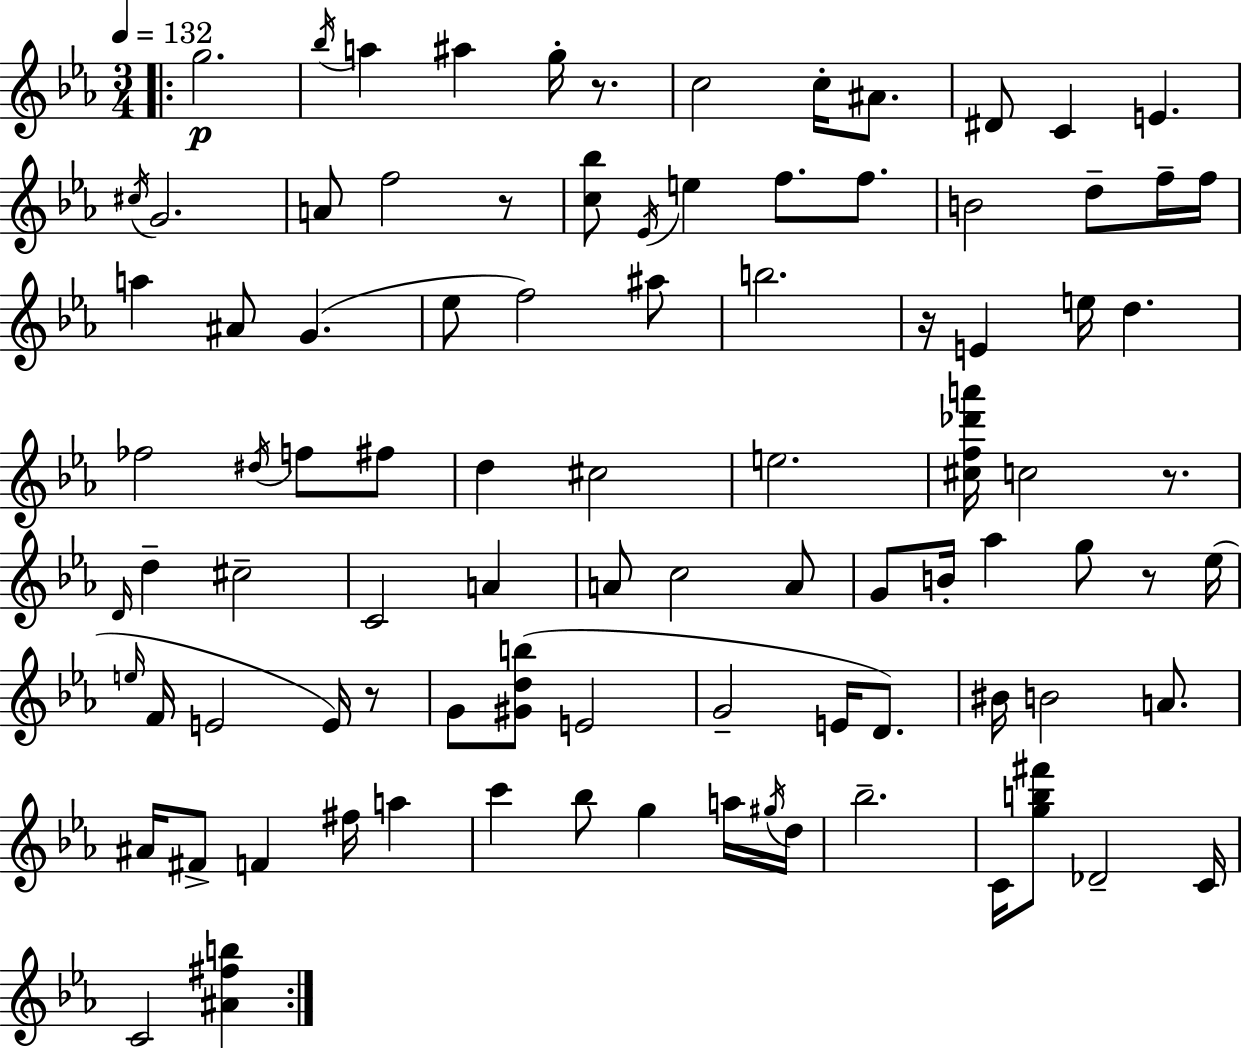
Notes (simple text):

G5/h. {Bb5/s} A5/q A#5/q G5/s R/e. C5/h C5/s A#4/e. D#4/e C4/q E4/q. {C#5/s} G4/h. A4/e F5/h R/e [C5,Bb5]/e {Eb4/s} E5/q F5/e. F5/e. B4/h D5/e F5/s F5/s A5/q A#4/e G4/q. Eb5/e F5/h A#5/e B5/h. R/s E4/q E5/s D5/q. Fb5/h {D#5/s} F5/e F#5/e D5/q C#5/h E5/h. [C#5,F5,Db6,A6]/s C5/h R/e. {D4/s} D5/q C#5/h C4/h A4/q A4/e C5/h A4/e G4/e B4/s Ab5/q G5/e R/e Eb5/s {E5/s} F4/s E4/h E4/s R/e G4/e [G#4,D5,B5]/e E4/h G4/h E4/s D4/e. B#4/s B4/h A4/e. A#4/s F#4/e F4/q F#5/s A5/q C6/q Bb5/e G5/q A5/s {G#5/s} D5/s Bb5/h. C4/s [G5,B5,F#6]/e Db4/h C4/s C4/h [A#4,F#5,B5]/q